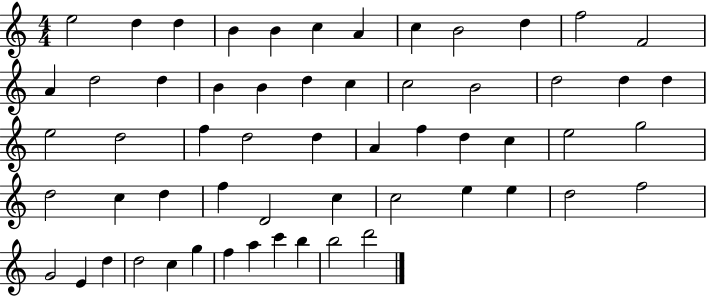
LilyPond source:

{
  \clef treble
  \numericTimeSignature
  \time 4/4
  \key c \major
  e''2 d''4 d''4 | b'4 b'4 c''4 a'4 | c''4 b'2 d''4 | f''2 f'2 | \break a'4 d''2 d''4 | b'4 b'4 d''4 c''4 | c''2 b'2 | d''2 d''4 d''4 | \break e''2 d''2 | f''4 d''2 d''4 | a'4 f''4 d''4 c''4 | e''2 g''2 | \break d''2 c''4 d''4 | f''4 d'2 c''4 | c''2 e''4 e''4 | d''2 f''2 | \break g'2 e'4 d''4 | d''2 c''4 g''4 | f''4 a''4 c'''4 b''4 | b''2 d'''2 | \break \bar "|."
}